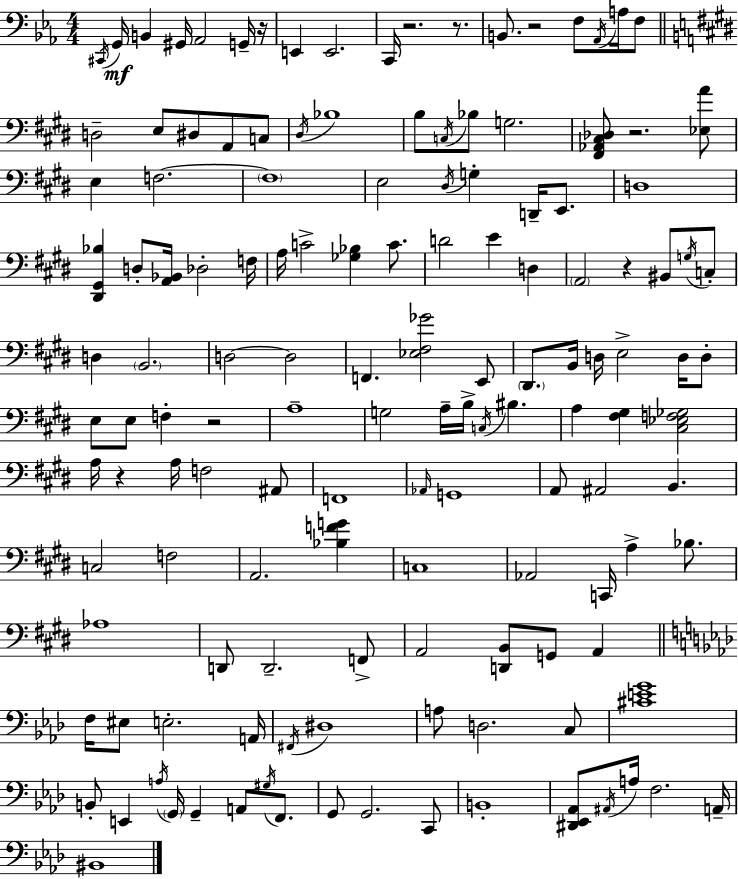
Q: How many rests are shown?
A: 8